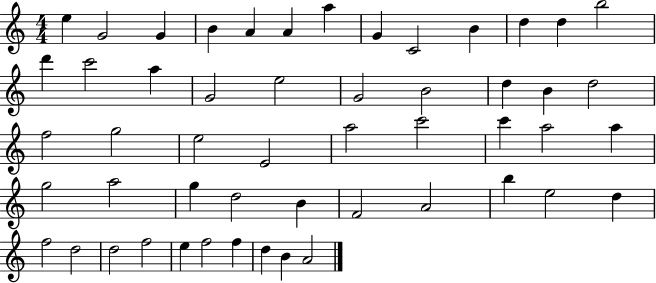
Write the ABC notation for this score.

X:1
T:
M:4/4
L:1/8
K:C
e2 G4 G2 | B2 A2 A2 a2 | G2 C4 B2 | d2 d2 b4 |
d'2 c'4 a2 | G4 e4 | G4 B4 | d2 B2 d4 |
f4 g4 | e4 E4 | a4 c'4 | c'2 a4 a2 |
g4 a4 | g2 d4 B2 | F4 A4 | b2 e4 d2 |
f4 d4 | d4 f4 | e2 f4 f2 | d2 B2 A4 |]